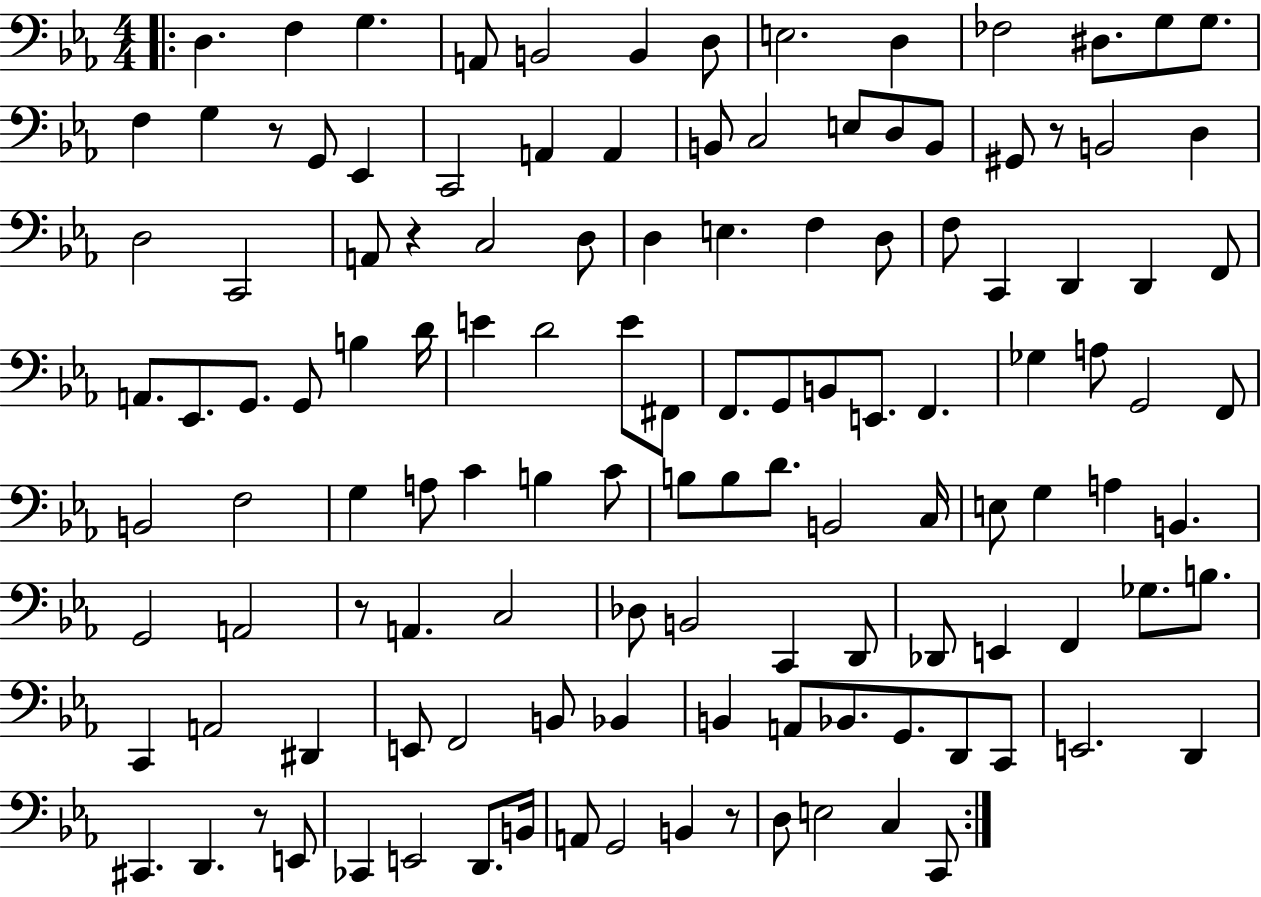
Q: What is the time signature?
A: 4/4